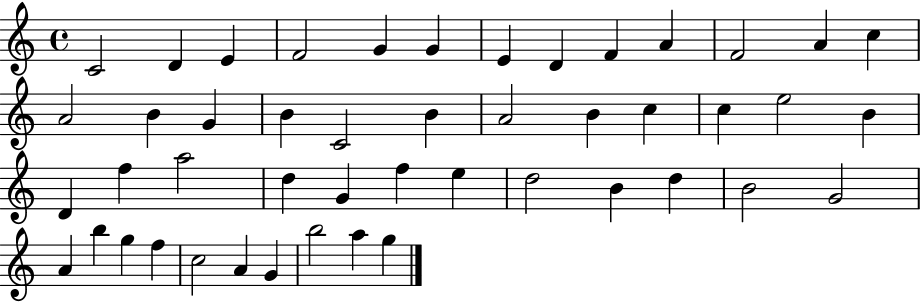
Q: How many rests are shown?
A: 0